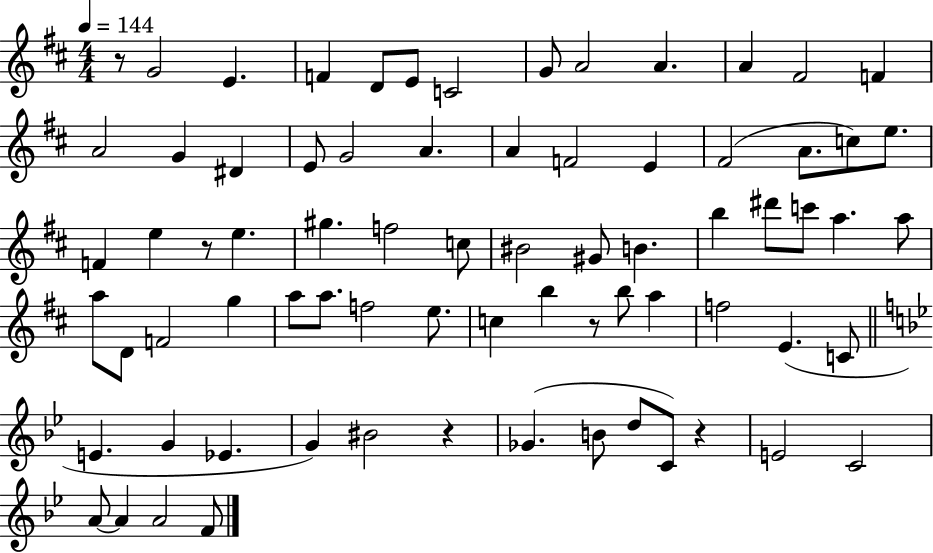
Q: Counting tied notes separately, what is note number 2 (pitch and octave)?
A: E4